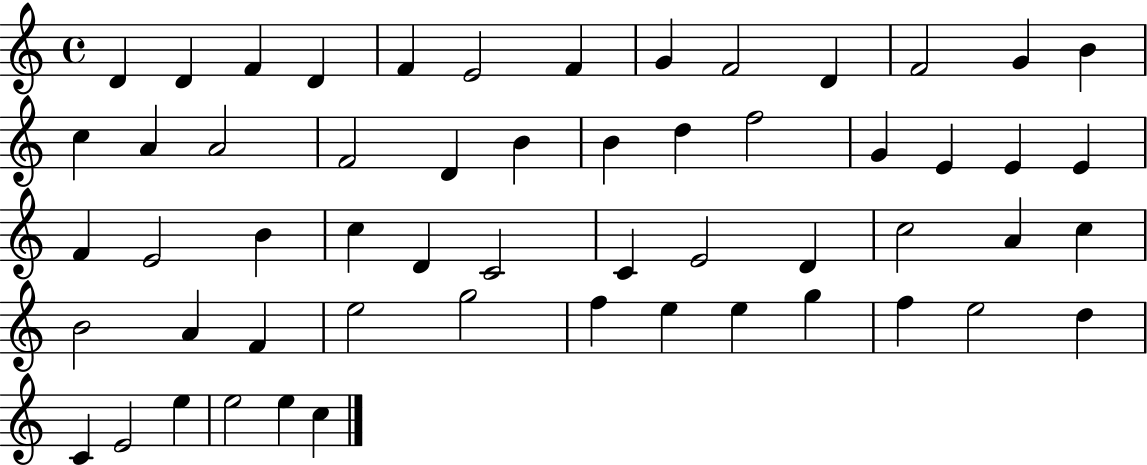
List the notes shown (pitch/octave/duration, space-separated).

D4/q D4/q F4/q D4/q F4/q E4/h F4/q G4/q F4/h D4/q F4/h G4/q B4/q C5/q A4/q A4/h F4/h D4/q B4/q B4/q D5/q F5/h G4/q E4/q E4/q E4/q F4/q E4/h B4/q C5/q D4/q C4/h C4/q E4/h D4/q C5/h A4/q C5/q B4/h A4/q F4/q E5/h G5/h F5/q E5/q E5/q G5/q F5/q E5/h D5/q C4/q E4/h E5/q E5/h E5/q C5/q